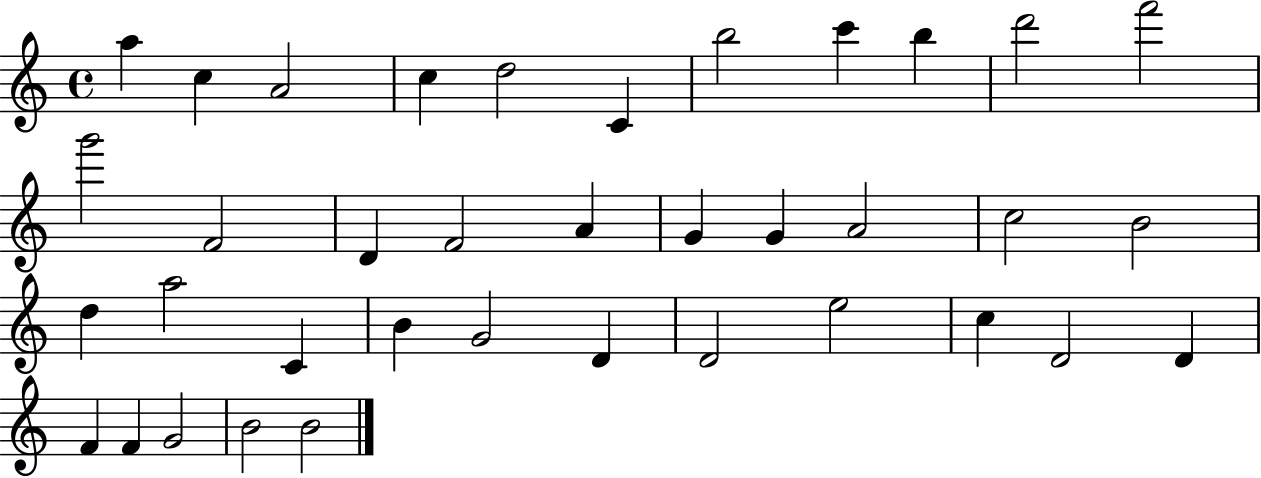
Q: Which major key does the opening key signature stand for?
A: C major